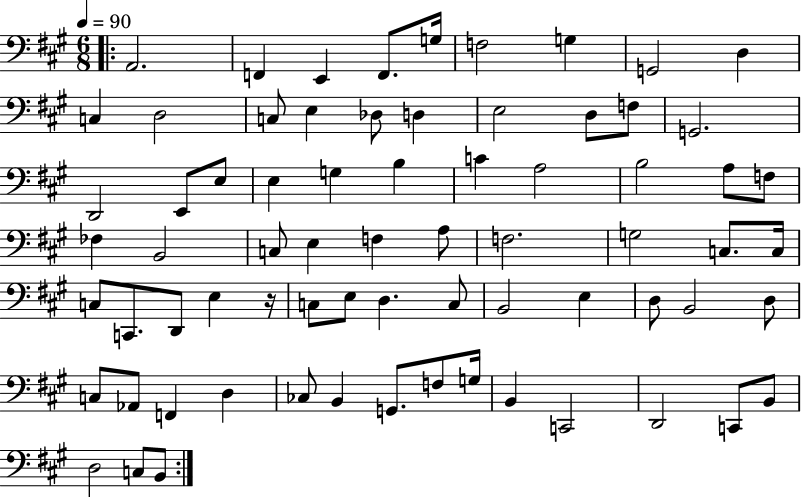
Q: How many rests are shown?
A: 1